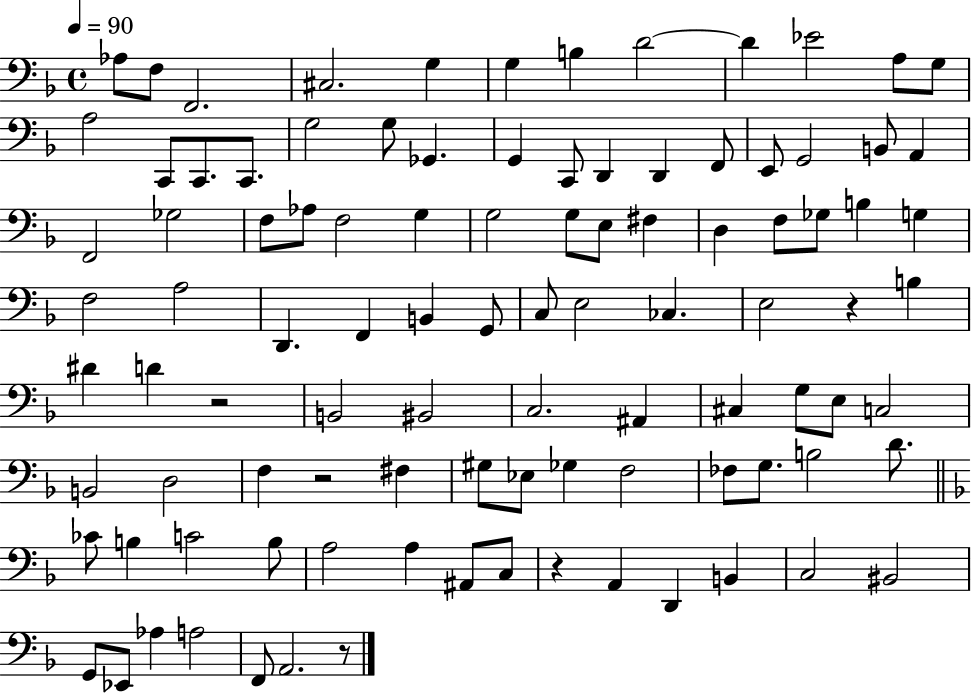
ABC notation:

X:1
T:
M:C
L:1/8
Q:1/4=90
K:F clef=bass
_A, F, F,,6 | ^C,6 G,2 | G,2 =B,2 D4- | D2 _E4 A, G, |
A,4 C,, C,,3/2 C,,3/2 | G,4 G, _G,,3 | G,,2 C,, D,,2 D,,2 F,, | E,, G,,4 =B,, A,,2 |
F,,4 _G,4 | F, _A, F,4 G,2 | G,4 G, E, ^F,2 | D,2 F, _G, =B,2 =G,2 |
F,4 A,4 | D,,3 F,,2 =B,,2 G,, | C, E,4 _C,3 | E,4 z2 =B,2 |
^D2 =D2 z4 | =B,,4 ^B,,4 | C,6 ^A,,2 | ^C,2 G, E, =C,4 |
=B,,4 D,4 | F,2 z4 ^F,2 | ^G, _E, _G,2 F,4 | _F, G,3/2 =B,4 D3/2 ||
K:Dm clef=bass
_C =B,2 =C4 =B, | A,4 A,2 ^A,, C, | z2 A,,2 D,,2 =B,,2 | C,4 ^B,,4 |
G,, _E,, _A,2 =A,4 | F,, A,,6 z |]